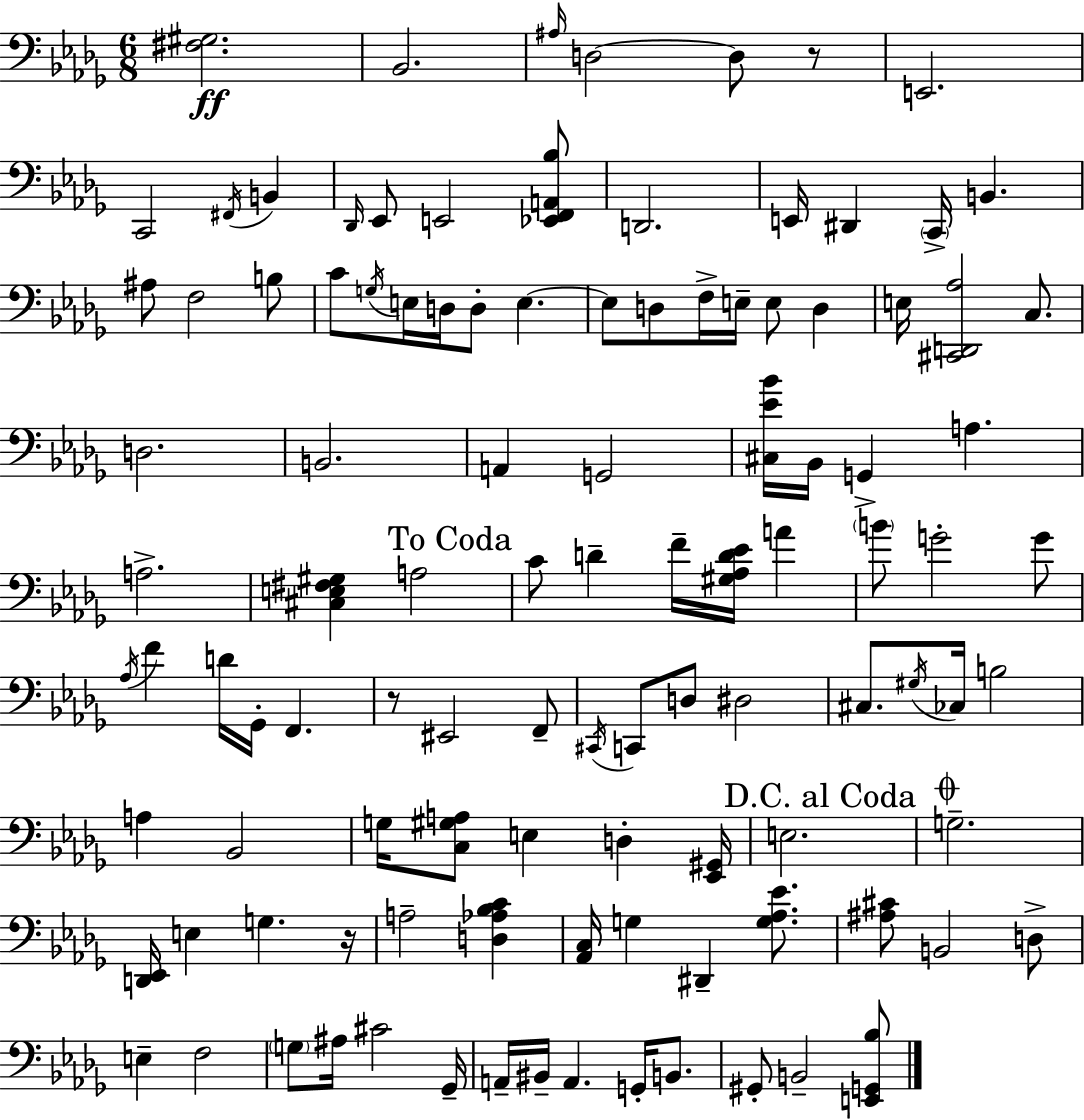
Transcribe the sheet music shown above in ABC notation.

X:1
T:
M:6/8
L:1/8
K:Bbm clef=bass
!ff![^F,^G,]6 | B,,6 | {^A,/2} =D,4- =D, z | =E,,6 |
C,,4 {/^F,,/2} =B,,2 | {D,,/2} E,, =E,,4 [_E,,F,,=A,,B,] | =D,,6 | =E,,/2 ^D,,2 !accent!C,,/2 =B,,3 |
^A, F,4 =B, | C {/=G,/2} =E,/2 =D,/2 .=D, =E,3- | =E, =D, !accent!F,/2 !tenuto!=E,/2 =E, =D,2 | =E,/2 [^C,,=D,,A,]4 =C,3/2 |
=D,6 | =B,,6 | =A,,2 =G,,4 | [^C,EB]/2 B,,/2 !accent!=G,,2 =A,3 |
!accent!=A,6 | [^C,=E,^F,^G,]2 =A,4 "^To Coda"| C !tenuto!=D2 !tenuto!F/2 [^G,A,=DE]/2 =A2 | =B .=G4 =G |
{/A,/2} F2 =D/2 .G,,/2 F,,3 | z ^E,,4 !tenuto!F,, | {/^C,,/2} =C,, =D, ^D,4 | ^C,3/2 {/^G,/2} _C,/2 =B,4 |
=A,2 B,,4 | =G,/2 [C,^G,=A,] =E,2 .=D,2 [_E,,^G,,]/2 | =E,6 "^D.C. al Coda"| !coda!!tenuto!=G,6 |
[=D,,E,,]/2 =E,2 =G,3 z/2 | !tenuto!=A,4 [=D,_A,B,C]2 | [A,,C,]/2 =G,2 !tenuto!^D,,2 [=G,A,E]3/2 | [^A,^C] =B,,4 !accent!=D, |
!tenuto!=E,2 F,4 | =G, ^A,/2 ^C4 !tenuto!_G,,/2 | !tenuto!=A,,/2 !tenuto!^B,,/2 =A,,3 .=G,,/2 =B,,3/2 | .^G,, !tenuto!=B,,4 [=E,,=G,,_B,] |]